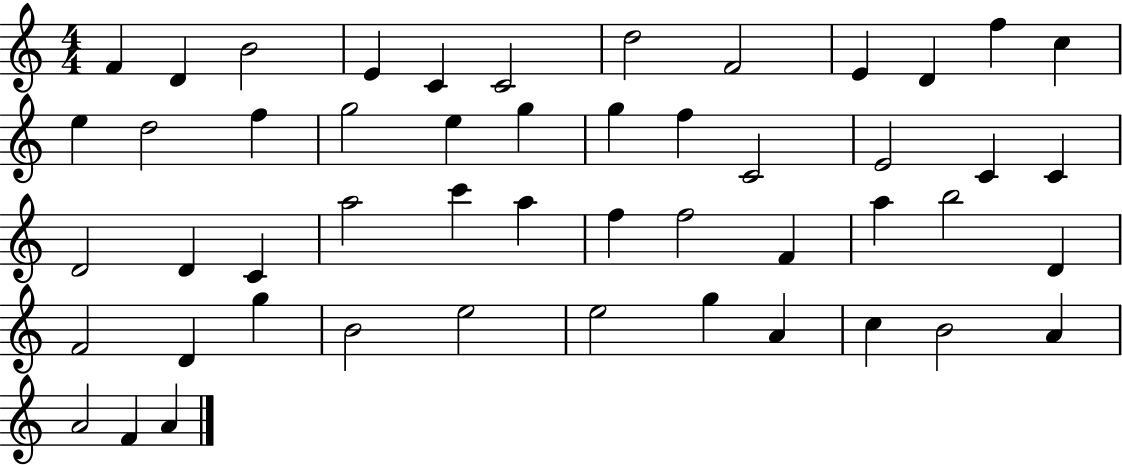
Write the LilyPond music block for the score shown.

{
  \clef treble
  \numericTimeSignature
  \time 4/4
  \key c \major
  f'4 d'4 b'2 | e'4 c'4 c'2 | d''2 f'2 | e'4 d'4 f''4 c''4 | \break e''4 d''2 f''4 | g''2 e''4 g''4 | g''4 f''4 c'2 | e'2 c'4 c'4 | \break d'2 d'4 c'4 | a''2 c'''4 a''4 | f''4 f''2 f'4 | a''4 b''2 d'4 | \break f'2 d'4 g''4 | b'2 e''2 | e''2 g''4 a'4 | c''4 b'2 a'4 | \break a'2 f'4 a'4 | \bar "|."
}